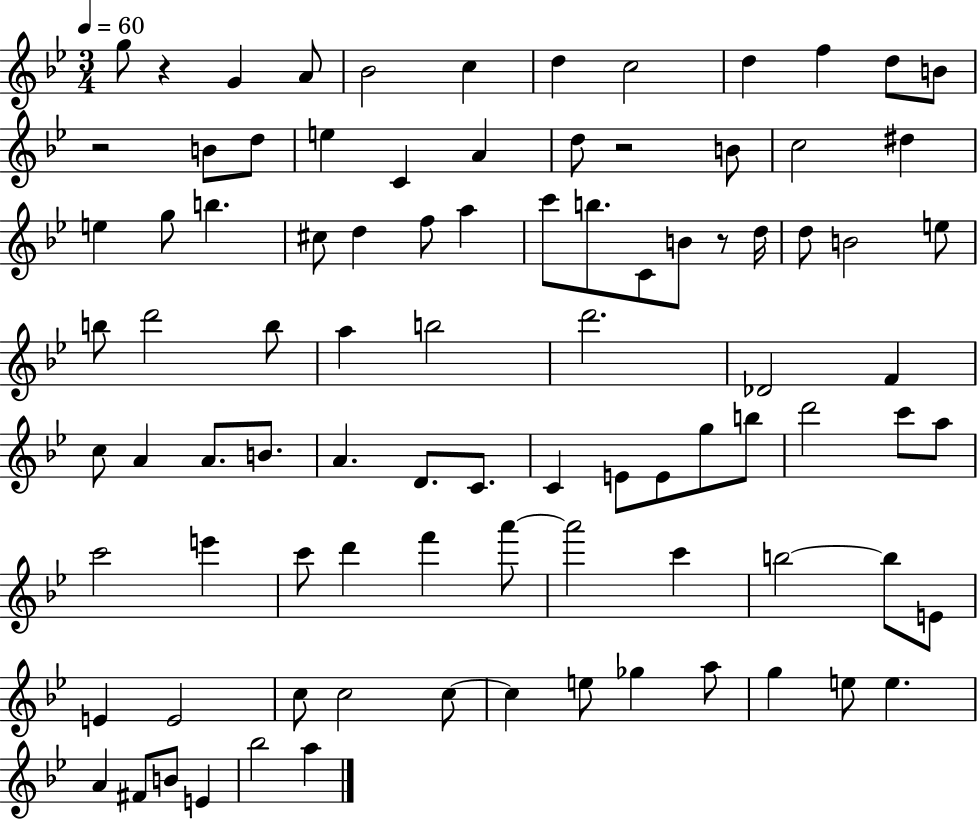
X:1
T:
M:3/4
L:1/8
Q:1/4=60
K:Bb
g z2 G2 A | B4 c2 | d2 c4 | d2 f2 d =B |
z4 =B d | =e2 C2 A2 | d z4 =B | c4 ^d2 |
=e2 g =b3 | ^c d2 f a2 | c' =b3/2 C =B z d/2 | d =B4 =e |
=b d'4 =b | a2 =b4 | d'6 | _D4 F2 |
c A2 A3/2 =B3/2 | A3 D3/2 C3/2 | C2 =E =E g =b | d'4 c' a |
c'4 =e'2 | c' d'2 f'2 a'- | a'4 c'2 | =b4- =b =E |
=E2 =E4 | c c4 c- | c2 =e _g2 a | g2 =e =e3 |
A2 ^F =B =E2 | b4 a2 |]